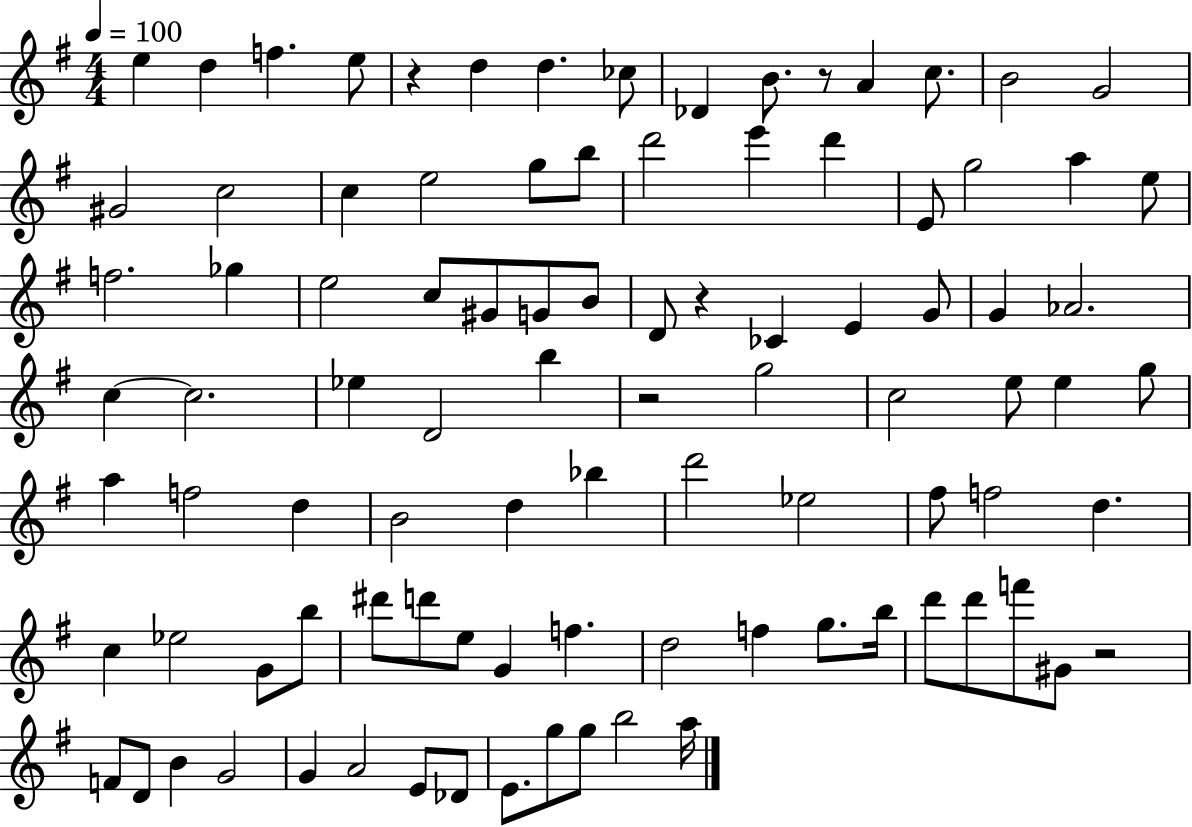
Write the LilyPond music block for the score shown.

{
  \clef treble
  \numericTimeSignature
  \time 4/4
  \key g \major
  \tempo 4 = 100
  e''4 d''4 f''4. e''8 | r4 d''4 d''4. ces''8 | des'4 b'8. r8 a'4 c''8. | b'2 g'2 | \break gis'2 c''2 | c''4 e''2 g''8 b''8 | d'''2 e'''4 d'''4 | e'8 g''2 a''4 e''8 | \break f''2. ges''4 | e''2 c''8 gis'8 g'8 b'8 | d'8 r4 ces'4 e'4 g'8 | g'4 aes'2. | \break c''4~ c''2. | ees''4 d'2 b''4 | r2 g''2 | c''2 e''8 e''4 g''8 | \break a''4 f''2 d''4 | b'2 d''4 bes''4 | d'''2 ees''2 | fis''8 f''2 d''4. | \break c''4 ees''2 g'8 b''8 | dis'''8 d'''8 e''8 g'4 f''4. | d''2 f''4 g''8. b''16 | d'''8 d'''8 f'''8 gis'8 r2 | \break f'8 d'8 b'4 g'2 | g'4 a'2 e'8 des'8 | e'8. g''8 g''8 b''2 a''16 | \bar "|."
}